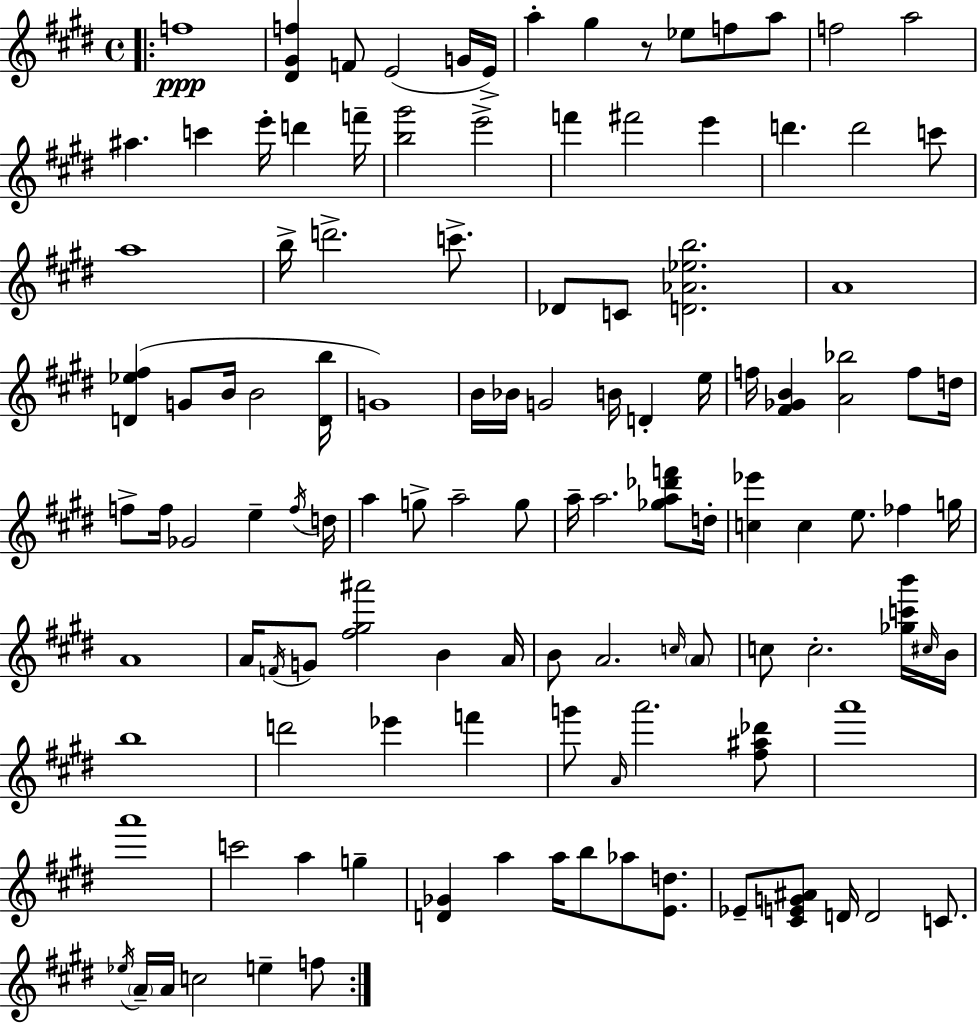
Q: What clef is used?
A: treble